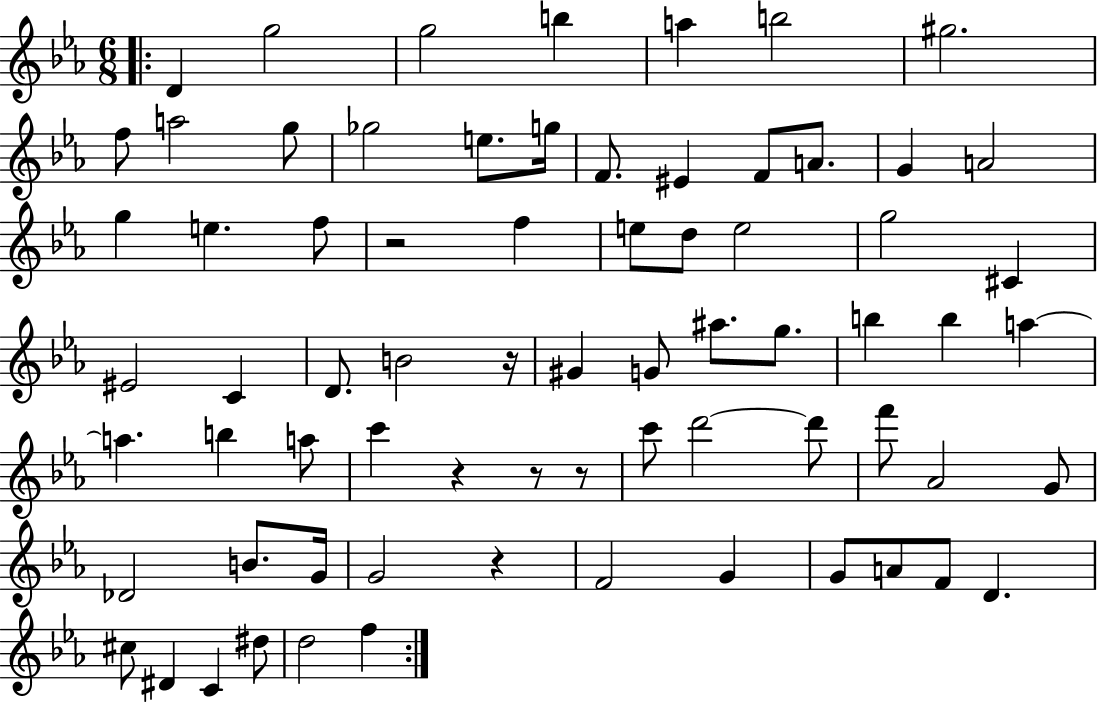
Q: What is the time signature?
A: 6/8